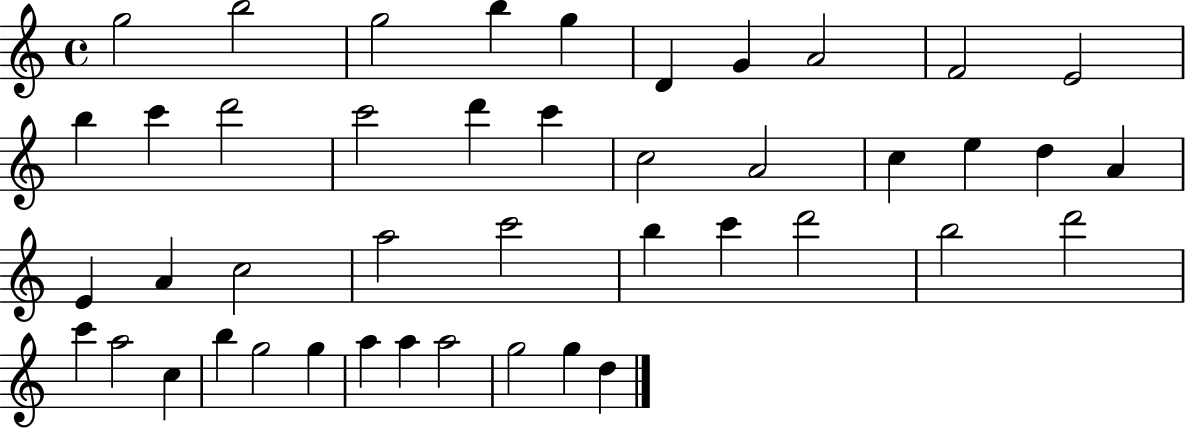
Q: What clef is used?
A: treble